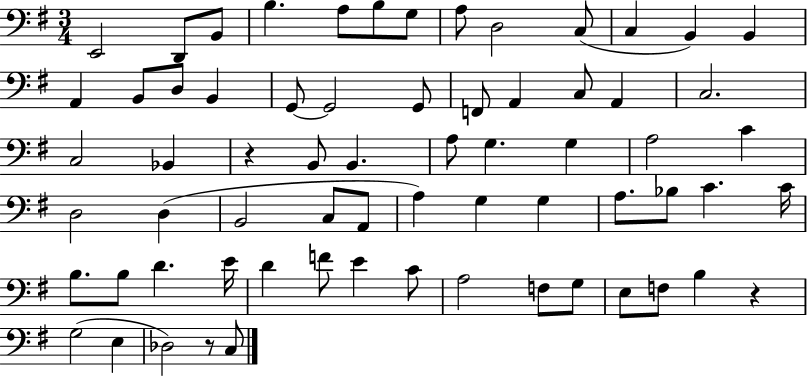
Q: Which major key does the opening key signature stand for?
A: G major